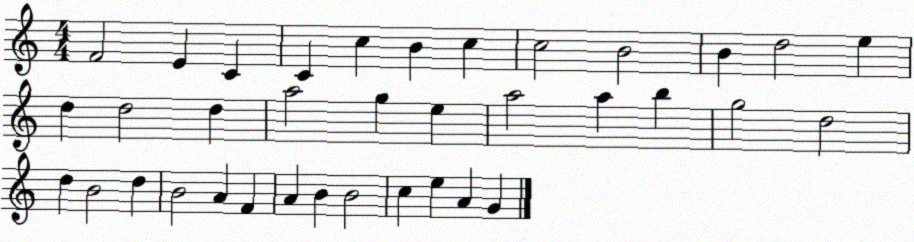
X:1
T:
M:4/4
L:1/8
K:C
F4 E2 C2 | C2 c2 B2 c2 | c4 B4 | B2 d4 e2 |
d2 d4 d2 | a4 g2 e2 | a4 a2 b2 | g4 d4 |
d2 B4 d2 | B4 A2 F2 | A2 B2 B4 | c2 e2 A2 G2 |]